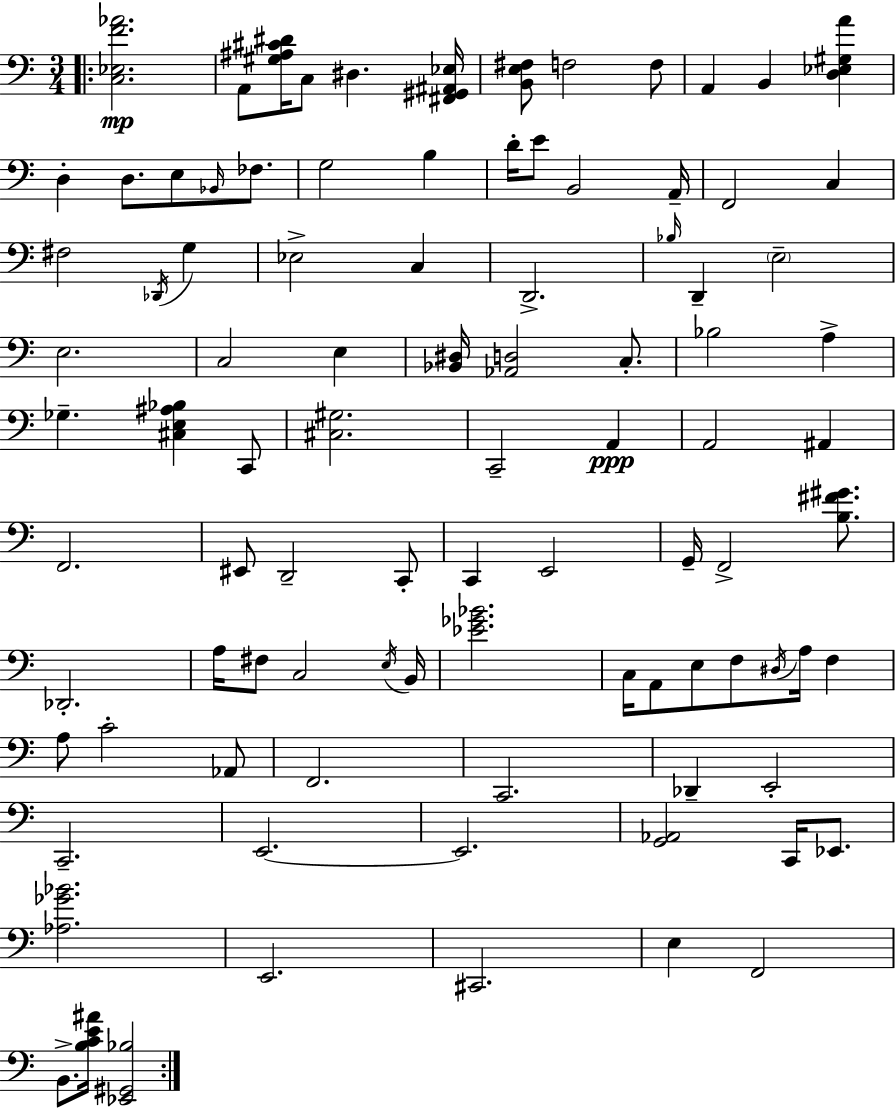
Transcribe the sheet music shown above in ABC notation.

X:1
T:
M:3/4
L:1/8
K:C clef=bass
|: !mp![C,_E,F_A]6 | A,, [^G,^A,^C^D]/2 =C, ^D,3 [^F,,^G,,^A,,_E,]/2 | [B,,E,^F,] =F,4 =F, | A,,2 B,,2 [D,_E,^G,A]2 |
.D,2 D,3/2 E, {_B,,/2} _F,3/2 | G,4 B,2 | .D/2 E B,,4 !tenuto!A,,/2 | F,,4 C,2 |
^F,4 {/_D,,/2} G,2 | !accent!_E,4 C,2 | !accent!D,,6 | {_B,/2} !tenuto!D,,2 !tenuto!E,4 |
E,6 | C,4 E,2 | [_B,,^D,]/2 [_A,,=D,]4 .C,3/2 | _B,4 !accent!A,2 |
!tenuto!_G,3 [^C,E,^A,_B,]2 =C,, | [^C,^G,]6 | !tenuto!C,,4 !ppp!A,,2 | A,,4 ^A,,2 |
F,,6 | ^E,, !tenuto!D,,4 .C,, | C,,2 E,,4 | !tenuto!G,,/2 !accent!F,,4 [B,^F^G]3/2 |
._D,,6 | A,/2 ^F, C,4 {/E,/2} B,,/2 | [_E_G_B]6 | C,/2 A,, E, F, {/^D,/2} A,/2 F,2 |
A, .C4 _A,, | F,,6 | C,,6 | !tenuto!_D,,2 .E,,4 |
!tenuto!C,,6 | E,,6- | E,,6 | [G,,_A,,]4 C,,/2 _E,,3/2 |
[_A,_G_B]6 | E,,6 | ^C,,6 | E,2 F,,4 |
!accent!B,,3/2 [B,CE^A]/2 [_E,,^G,,_B,]4 :|